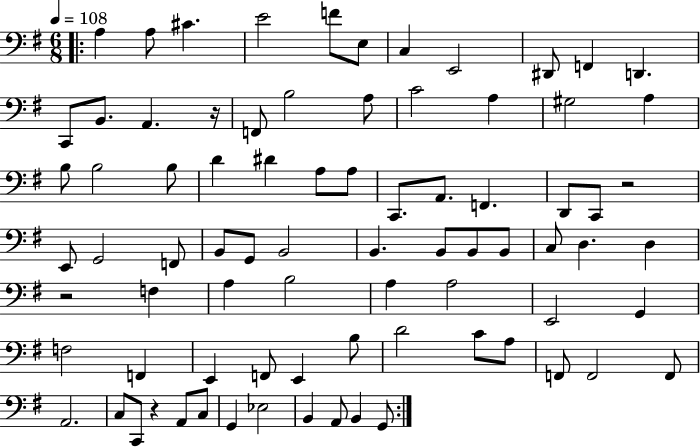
X:1
T:
M:6/8
L:1/8
Q:1/4=108
K:G clef=bass
|: A,2 A, ^C3 | E4 =F E, | C,2 E,,4 | ^D,, =F,,2 =D,,3 |
C,, B,,3/2 A,,3 z/2 | =F,, B,4 A, | C4 A,2 | ^G,4 A,2 |
B, B,4 B, | D2 ^D2 A, A, | C,,3/2 A,,3/2 =F,,3 | D,, C,, z4 |
E,, G,,4 =F,, | B,, G,, B,,4 | B,,3 B,, B,, B,, | C, D,3 D,2 |
z4 =F,2 | A,2 B,4 | A,2 A,4 | E,,4 G,,2 |
=F,4 =F,,2 | E,,2 =F,, E,,2 B, | D4 C A, | =F,, =F,,4 =F,, |
A,,6 | C, C,, z2 A,, C, | G,,2 _E,4 | B,,2 A,, B,,2 G,, :|